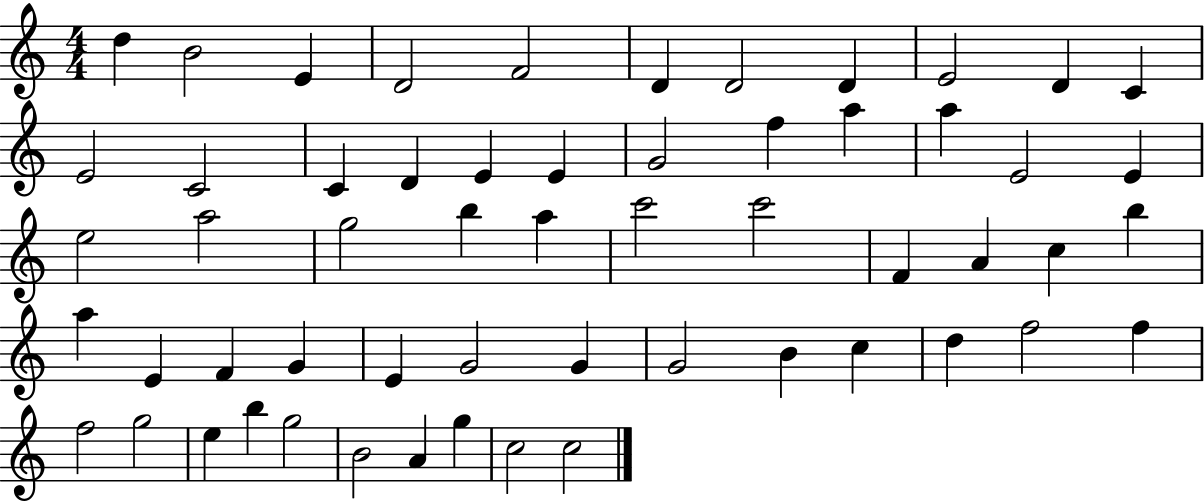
{
  \clef treble
  \numericTimeSignature
  \time 4/4
  \key c \major
  d''4 b'2 e'4 | d'2 f'2 | d'4 d'2 d'4 | e'2 d'4 c'4 | \break e'2 c'2 | c'4 d'4 e'4 e'4 | g'2 f''4 a''4 | a''4 e'2 e'4 | \break e''2 a''2 | g''2 b''4 a''4 | c'''2 c'''2 | f'4 a'4 c''4 b''4 | \break a''4 e'4 f'4 g'4 | e'4 g'2 g'4 | g'2 b'4 c''4 | d''4 f''2 f''4 | \break f''2 g''2 | e''4 b''4 g''2 | b'2 a'4 g''4 | c''2 c''2 | \break \bar "|."
}